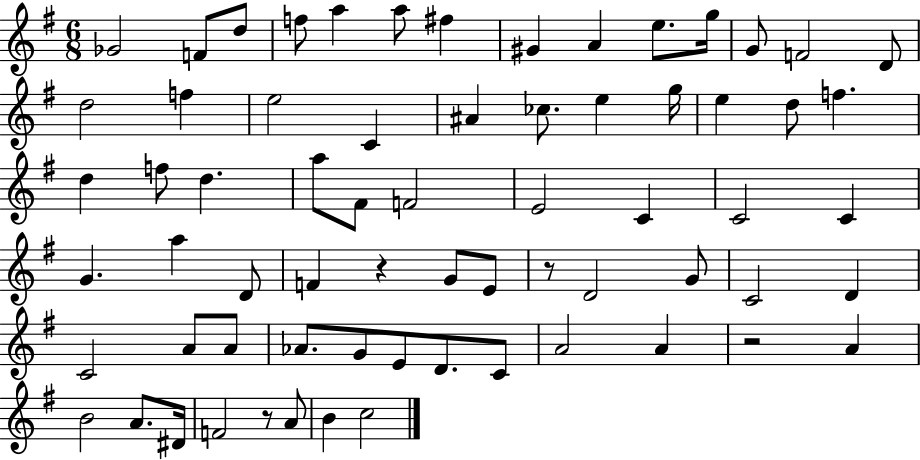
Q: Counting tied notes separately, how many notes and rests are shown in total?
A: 67